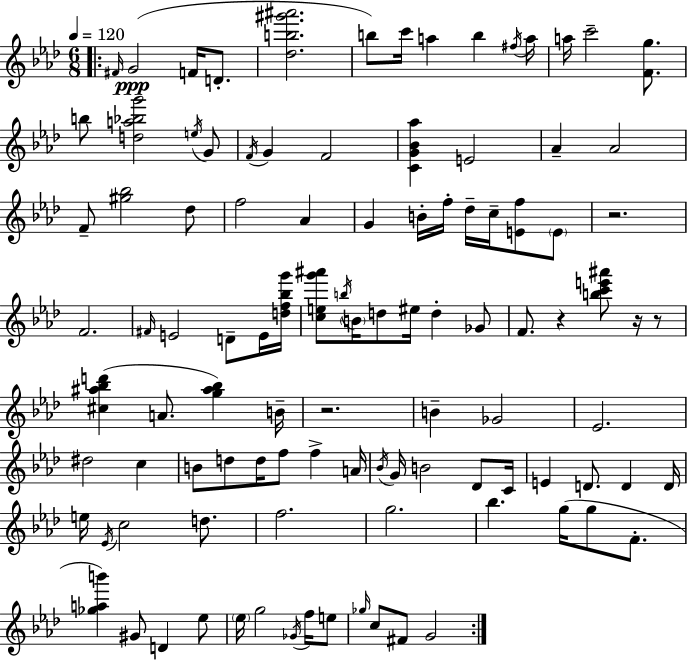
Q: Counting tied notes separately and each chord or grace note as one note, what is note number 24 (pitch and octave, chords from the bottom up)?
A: Ab4